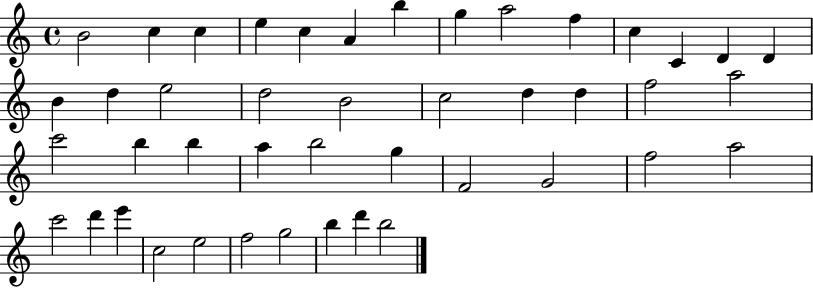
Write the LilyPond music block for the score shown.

{
  \clef treble
  \time 4/4
  \defaultTimeSignature
  \key c \major
  b'2 c''4 c''4 | e''4 c''4 a'4 b''4 | g''4 a''2 f''4 | c''4 c'4 d'4 d'4 | \break b'4 d''4 e''2 | d''2 b'2 | c''2 d''4 d''4 | f''2 a''2 | \break c'''2 b''4 b''4 | a''4 b''2 g''4 | f'2 g'2 | f''2 a''2 | \break c'''2 d'''4 e'''4 | c''2 e''2 | f''2 g''2 | b''4 d'''4 b''2 | \break \bar "|."
}